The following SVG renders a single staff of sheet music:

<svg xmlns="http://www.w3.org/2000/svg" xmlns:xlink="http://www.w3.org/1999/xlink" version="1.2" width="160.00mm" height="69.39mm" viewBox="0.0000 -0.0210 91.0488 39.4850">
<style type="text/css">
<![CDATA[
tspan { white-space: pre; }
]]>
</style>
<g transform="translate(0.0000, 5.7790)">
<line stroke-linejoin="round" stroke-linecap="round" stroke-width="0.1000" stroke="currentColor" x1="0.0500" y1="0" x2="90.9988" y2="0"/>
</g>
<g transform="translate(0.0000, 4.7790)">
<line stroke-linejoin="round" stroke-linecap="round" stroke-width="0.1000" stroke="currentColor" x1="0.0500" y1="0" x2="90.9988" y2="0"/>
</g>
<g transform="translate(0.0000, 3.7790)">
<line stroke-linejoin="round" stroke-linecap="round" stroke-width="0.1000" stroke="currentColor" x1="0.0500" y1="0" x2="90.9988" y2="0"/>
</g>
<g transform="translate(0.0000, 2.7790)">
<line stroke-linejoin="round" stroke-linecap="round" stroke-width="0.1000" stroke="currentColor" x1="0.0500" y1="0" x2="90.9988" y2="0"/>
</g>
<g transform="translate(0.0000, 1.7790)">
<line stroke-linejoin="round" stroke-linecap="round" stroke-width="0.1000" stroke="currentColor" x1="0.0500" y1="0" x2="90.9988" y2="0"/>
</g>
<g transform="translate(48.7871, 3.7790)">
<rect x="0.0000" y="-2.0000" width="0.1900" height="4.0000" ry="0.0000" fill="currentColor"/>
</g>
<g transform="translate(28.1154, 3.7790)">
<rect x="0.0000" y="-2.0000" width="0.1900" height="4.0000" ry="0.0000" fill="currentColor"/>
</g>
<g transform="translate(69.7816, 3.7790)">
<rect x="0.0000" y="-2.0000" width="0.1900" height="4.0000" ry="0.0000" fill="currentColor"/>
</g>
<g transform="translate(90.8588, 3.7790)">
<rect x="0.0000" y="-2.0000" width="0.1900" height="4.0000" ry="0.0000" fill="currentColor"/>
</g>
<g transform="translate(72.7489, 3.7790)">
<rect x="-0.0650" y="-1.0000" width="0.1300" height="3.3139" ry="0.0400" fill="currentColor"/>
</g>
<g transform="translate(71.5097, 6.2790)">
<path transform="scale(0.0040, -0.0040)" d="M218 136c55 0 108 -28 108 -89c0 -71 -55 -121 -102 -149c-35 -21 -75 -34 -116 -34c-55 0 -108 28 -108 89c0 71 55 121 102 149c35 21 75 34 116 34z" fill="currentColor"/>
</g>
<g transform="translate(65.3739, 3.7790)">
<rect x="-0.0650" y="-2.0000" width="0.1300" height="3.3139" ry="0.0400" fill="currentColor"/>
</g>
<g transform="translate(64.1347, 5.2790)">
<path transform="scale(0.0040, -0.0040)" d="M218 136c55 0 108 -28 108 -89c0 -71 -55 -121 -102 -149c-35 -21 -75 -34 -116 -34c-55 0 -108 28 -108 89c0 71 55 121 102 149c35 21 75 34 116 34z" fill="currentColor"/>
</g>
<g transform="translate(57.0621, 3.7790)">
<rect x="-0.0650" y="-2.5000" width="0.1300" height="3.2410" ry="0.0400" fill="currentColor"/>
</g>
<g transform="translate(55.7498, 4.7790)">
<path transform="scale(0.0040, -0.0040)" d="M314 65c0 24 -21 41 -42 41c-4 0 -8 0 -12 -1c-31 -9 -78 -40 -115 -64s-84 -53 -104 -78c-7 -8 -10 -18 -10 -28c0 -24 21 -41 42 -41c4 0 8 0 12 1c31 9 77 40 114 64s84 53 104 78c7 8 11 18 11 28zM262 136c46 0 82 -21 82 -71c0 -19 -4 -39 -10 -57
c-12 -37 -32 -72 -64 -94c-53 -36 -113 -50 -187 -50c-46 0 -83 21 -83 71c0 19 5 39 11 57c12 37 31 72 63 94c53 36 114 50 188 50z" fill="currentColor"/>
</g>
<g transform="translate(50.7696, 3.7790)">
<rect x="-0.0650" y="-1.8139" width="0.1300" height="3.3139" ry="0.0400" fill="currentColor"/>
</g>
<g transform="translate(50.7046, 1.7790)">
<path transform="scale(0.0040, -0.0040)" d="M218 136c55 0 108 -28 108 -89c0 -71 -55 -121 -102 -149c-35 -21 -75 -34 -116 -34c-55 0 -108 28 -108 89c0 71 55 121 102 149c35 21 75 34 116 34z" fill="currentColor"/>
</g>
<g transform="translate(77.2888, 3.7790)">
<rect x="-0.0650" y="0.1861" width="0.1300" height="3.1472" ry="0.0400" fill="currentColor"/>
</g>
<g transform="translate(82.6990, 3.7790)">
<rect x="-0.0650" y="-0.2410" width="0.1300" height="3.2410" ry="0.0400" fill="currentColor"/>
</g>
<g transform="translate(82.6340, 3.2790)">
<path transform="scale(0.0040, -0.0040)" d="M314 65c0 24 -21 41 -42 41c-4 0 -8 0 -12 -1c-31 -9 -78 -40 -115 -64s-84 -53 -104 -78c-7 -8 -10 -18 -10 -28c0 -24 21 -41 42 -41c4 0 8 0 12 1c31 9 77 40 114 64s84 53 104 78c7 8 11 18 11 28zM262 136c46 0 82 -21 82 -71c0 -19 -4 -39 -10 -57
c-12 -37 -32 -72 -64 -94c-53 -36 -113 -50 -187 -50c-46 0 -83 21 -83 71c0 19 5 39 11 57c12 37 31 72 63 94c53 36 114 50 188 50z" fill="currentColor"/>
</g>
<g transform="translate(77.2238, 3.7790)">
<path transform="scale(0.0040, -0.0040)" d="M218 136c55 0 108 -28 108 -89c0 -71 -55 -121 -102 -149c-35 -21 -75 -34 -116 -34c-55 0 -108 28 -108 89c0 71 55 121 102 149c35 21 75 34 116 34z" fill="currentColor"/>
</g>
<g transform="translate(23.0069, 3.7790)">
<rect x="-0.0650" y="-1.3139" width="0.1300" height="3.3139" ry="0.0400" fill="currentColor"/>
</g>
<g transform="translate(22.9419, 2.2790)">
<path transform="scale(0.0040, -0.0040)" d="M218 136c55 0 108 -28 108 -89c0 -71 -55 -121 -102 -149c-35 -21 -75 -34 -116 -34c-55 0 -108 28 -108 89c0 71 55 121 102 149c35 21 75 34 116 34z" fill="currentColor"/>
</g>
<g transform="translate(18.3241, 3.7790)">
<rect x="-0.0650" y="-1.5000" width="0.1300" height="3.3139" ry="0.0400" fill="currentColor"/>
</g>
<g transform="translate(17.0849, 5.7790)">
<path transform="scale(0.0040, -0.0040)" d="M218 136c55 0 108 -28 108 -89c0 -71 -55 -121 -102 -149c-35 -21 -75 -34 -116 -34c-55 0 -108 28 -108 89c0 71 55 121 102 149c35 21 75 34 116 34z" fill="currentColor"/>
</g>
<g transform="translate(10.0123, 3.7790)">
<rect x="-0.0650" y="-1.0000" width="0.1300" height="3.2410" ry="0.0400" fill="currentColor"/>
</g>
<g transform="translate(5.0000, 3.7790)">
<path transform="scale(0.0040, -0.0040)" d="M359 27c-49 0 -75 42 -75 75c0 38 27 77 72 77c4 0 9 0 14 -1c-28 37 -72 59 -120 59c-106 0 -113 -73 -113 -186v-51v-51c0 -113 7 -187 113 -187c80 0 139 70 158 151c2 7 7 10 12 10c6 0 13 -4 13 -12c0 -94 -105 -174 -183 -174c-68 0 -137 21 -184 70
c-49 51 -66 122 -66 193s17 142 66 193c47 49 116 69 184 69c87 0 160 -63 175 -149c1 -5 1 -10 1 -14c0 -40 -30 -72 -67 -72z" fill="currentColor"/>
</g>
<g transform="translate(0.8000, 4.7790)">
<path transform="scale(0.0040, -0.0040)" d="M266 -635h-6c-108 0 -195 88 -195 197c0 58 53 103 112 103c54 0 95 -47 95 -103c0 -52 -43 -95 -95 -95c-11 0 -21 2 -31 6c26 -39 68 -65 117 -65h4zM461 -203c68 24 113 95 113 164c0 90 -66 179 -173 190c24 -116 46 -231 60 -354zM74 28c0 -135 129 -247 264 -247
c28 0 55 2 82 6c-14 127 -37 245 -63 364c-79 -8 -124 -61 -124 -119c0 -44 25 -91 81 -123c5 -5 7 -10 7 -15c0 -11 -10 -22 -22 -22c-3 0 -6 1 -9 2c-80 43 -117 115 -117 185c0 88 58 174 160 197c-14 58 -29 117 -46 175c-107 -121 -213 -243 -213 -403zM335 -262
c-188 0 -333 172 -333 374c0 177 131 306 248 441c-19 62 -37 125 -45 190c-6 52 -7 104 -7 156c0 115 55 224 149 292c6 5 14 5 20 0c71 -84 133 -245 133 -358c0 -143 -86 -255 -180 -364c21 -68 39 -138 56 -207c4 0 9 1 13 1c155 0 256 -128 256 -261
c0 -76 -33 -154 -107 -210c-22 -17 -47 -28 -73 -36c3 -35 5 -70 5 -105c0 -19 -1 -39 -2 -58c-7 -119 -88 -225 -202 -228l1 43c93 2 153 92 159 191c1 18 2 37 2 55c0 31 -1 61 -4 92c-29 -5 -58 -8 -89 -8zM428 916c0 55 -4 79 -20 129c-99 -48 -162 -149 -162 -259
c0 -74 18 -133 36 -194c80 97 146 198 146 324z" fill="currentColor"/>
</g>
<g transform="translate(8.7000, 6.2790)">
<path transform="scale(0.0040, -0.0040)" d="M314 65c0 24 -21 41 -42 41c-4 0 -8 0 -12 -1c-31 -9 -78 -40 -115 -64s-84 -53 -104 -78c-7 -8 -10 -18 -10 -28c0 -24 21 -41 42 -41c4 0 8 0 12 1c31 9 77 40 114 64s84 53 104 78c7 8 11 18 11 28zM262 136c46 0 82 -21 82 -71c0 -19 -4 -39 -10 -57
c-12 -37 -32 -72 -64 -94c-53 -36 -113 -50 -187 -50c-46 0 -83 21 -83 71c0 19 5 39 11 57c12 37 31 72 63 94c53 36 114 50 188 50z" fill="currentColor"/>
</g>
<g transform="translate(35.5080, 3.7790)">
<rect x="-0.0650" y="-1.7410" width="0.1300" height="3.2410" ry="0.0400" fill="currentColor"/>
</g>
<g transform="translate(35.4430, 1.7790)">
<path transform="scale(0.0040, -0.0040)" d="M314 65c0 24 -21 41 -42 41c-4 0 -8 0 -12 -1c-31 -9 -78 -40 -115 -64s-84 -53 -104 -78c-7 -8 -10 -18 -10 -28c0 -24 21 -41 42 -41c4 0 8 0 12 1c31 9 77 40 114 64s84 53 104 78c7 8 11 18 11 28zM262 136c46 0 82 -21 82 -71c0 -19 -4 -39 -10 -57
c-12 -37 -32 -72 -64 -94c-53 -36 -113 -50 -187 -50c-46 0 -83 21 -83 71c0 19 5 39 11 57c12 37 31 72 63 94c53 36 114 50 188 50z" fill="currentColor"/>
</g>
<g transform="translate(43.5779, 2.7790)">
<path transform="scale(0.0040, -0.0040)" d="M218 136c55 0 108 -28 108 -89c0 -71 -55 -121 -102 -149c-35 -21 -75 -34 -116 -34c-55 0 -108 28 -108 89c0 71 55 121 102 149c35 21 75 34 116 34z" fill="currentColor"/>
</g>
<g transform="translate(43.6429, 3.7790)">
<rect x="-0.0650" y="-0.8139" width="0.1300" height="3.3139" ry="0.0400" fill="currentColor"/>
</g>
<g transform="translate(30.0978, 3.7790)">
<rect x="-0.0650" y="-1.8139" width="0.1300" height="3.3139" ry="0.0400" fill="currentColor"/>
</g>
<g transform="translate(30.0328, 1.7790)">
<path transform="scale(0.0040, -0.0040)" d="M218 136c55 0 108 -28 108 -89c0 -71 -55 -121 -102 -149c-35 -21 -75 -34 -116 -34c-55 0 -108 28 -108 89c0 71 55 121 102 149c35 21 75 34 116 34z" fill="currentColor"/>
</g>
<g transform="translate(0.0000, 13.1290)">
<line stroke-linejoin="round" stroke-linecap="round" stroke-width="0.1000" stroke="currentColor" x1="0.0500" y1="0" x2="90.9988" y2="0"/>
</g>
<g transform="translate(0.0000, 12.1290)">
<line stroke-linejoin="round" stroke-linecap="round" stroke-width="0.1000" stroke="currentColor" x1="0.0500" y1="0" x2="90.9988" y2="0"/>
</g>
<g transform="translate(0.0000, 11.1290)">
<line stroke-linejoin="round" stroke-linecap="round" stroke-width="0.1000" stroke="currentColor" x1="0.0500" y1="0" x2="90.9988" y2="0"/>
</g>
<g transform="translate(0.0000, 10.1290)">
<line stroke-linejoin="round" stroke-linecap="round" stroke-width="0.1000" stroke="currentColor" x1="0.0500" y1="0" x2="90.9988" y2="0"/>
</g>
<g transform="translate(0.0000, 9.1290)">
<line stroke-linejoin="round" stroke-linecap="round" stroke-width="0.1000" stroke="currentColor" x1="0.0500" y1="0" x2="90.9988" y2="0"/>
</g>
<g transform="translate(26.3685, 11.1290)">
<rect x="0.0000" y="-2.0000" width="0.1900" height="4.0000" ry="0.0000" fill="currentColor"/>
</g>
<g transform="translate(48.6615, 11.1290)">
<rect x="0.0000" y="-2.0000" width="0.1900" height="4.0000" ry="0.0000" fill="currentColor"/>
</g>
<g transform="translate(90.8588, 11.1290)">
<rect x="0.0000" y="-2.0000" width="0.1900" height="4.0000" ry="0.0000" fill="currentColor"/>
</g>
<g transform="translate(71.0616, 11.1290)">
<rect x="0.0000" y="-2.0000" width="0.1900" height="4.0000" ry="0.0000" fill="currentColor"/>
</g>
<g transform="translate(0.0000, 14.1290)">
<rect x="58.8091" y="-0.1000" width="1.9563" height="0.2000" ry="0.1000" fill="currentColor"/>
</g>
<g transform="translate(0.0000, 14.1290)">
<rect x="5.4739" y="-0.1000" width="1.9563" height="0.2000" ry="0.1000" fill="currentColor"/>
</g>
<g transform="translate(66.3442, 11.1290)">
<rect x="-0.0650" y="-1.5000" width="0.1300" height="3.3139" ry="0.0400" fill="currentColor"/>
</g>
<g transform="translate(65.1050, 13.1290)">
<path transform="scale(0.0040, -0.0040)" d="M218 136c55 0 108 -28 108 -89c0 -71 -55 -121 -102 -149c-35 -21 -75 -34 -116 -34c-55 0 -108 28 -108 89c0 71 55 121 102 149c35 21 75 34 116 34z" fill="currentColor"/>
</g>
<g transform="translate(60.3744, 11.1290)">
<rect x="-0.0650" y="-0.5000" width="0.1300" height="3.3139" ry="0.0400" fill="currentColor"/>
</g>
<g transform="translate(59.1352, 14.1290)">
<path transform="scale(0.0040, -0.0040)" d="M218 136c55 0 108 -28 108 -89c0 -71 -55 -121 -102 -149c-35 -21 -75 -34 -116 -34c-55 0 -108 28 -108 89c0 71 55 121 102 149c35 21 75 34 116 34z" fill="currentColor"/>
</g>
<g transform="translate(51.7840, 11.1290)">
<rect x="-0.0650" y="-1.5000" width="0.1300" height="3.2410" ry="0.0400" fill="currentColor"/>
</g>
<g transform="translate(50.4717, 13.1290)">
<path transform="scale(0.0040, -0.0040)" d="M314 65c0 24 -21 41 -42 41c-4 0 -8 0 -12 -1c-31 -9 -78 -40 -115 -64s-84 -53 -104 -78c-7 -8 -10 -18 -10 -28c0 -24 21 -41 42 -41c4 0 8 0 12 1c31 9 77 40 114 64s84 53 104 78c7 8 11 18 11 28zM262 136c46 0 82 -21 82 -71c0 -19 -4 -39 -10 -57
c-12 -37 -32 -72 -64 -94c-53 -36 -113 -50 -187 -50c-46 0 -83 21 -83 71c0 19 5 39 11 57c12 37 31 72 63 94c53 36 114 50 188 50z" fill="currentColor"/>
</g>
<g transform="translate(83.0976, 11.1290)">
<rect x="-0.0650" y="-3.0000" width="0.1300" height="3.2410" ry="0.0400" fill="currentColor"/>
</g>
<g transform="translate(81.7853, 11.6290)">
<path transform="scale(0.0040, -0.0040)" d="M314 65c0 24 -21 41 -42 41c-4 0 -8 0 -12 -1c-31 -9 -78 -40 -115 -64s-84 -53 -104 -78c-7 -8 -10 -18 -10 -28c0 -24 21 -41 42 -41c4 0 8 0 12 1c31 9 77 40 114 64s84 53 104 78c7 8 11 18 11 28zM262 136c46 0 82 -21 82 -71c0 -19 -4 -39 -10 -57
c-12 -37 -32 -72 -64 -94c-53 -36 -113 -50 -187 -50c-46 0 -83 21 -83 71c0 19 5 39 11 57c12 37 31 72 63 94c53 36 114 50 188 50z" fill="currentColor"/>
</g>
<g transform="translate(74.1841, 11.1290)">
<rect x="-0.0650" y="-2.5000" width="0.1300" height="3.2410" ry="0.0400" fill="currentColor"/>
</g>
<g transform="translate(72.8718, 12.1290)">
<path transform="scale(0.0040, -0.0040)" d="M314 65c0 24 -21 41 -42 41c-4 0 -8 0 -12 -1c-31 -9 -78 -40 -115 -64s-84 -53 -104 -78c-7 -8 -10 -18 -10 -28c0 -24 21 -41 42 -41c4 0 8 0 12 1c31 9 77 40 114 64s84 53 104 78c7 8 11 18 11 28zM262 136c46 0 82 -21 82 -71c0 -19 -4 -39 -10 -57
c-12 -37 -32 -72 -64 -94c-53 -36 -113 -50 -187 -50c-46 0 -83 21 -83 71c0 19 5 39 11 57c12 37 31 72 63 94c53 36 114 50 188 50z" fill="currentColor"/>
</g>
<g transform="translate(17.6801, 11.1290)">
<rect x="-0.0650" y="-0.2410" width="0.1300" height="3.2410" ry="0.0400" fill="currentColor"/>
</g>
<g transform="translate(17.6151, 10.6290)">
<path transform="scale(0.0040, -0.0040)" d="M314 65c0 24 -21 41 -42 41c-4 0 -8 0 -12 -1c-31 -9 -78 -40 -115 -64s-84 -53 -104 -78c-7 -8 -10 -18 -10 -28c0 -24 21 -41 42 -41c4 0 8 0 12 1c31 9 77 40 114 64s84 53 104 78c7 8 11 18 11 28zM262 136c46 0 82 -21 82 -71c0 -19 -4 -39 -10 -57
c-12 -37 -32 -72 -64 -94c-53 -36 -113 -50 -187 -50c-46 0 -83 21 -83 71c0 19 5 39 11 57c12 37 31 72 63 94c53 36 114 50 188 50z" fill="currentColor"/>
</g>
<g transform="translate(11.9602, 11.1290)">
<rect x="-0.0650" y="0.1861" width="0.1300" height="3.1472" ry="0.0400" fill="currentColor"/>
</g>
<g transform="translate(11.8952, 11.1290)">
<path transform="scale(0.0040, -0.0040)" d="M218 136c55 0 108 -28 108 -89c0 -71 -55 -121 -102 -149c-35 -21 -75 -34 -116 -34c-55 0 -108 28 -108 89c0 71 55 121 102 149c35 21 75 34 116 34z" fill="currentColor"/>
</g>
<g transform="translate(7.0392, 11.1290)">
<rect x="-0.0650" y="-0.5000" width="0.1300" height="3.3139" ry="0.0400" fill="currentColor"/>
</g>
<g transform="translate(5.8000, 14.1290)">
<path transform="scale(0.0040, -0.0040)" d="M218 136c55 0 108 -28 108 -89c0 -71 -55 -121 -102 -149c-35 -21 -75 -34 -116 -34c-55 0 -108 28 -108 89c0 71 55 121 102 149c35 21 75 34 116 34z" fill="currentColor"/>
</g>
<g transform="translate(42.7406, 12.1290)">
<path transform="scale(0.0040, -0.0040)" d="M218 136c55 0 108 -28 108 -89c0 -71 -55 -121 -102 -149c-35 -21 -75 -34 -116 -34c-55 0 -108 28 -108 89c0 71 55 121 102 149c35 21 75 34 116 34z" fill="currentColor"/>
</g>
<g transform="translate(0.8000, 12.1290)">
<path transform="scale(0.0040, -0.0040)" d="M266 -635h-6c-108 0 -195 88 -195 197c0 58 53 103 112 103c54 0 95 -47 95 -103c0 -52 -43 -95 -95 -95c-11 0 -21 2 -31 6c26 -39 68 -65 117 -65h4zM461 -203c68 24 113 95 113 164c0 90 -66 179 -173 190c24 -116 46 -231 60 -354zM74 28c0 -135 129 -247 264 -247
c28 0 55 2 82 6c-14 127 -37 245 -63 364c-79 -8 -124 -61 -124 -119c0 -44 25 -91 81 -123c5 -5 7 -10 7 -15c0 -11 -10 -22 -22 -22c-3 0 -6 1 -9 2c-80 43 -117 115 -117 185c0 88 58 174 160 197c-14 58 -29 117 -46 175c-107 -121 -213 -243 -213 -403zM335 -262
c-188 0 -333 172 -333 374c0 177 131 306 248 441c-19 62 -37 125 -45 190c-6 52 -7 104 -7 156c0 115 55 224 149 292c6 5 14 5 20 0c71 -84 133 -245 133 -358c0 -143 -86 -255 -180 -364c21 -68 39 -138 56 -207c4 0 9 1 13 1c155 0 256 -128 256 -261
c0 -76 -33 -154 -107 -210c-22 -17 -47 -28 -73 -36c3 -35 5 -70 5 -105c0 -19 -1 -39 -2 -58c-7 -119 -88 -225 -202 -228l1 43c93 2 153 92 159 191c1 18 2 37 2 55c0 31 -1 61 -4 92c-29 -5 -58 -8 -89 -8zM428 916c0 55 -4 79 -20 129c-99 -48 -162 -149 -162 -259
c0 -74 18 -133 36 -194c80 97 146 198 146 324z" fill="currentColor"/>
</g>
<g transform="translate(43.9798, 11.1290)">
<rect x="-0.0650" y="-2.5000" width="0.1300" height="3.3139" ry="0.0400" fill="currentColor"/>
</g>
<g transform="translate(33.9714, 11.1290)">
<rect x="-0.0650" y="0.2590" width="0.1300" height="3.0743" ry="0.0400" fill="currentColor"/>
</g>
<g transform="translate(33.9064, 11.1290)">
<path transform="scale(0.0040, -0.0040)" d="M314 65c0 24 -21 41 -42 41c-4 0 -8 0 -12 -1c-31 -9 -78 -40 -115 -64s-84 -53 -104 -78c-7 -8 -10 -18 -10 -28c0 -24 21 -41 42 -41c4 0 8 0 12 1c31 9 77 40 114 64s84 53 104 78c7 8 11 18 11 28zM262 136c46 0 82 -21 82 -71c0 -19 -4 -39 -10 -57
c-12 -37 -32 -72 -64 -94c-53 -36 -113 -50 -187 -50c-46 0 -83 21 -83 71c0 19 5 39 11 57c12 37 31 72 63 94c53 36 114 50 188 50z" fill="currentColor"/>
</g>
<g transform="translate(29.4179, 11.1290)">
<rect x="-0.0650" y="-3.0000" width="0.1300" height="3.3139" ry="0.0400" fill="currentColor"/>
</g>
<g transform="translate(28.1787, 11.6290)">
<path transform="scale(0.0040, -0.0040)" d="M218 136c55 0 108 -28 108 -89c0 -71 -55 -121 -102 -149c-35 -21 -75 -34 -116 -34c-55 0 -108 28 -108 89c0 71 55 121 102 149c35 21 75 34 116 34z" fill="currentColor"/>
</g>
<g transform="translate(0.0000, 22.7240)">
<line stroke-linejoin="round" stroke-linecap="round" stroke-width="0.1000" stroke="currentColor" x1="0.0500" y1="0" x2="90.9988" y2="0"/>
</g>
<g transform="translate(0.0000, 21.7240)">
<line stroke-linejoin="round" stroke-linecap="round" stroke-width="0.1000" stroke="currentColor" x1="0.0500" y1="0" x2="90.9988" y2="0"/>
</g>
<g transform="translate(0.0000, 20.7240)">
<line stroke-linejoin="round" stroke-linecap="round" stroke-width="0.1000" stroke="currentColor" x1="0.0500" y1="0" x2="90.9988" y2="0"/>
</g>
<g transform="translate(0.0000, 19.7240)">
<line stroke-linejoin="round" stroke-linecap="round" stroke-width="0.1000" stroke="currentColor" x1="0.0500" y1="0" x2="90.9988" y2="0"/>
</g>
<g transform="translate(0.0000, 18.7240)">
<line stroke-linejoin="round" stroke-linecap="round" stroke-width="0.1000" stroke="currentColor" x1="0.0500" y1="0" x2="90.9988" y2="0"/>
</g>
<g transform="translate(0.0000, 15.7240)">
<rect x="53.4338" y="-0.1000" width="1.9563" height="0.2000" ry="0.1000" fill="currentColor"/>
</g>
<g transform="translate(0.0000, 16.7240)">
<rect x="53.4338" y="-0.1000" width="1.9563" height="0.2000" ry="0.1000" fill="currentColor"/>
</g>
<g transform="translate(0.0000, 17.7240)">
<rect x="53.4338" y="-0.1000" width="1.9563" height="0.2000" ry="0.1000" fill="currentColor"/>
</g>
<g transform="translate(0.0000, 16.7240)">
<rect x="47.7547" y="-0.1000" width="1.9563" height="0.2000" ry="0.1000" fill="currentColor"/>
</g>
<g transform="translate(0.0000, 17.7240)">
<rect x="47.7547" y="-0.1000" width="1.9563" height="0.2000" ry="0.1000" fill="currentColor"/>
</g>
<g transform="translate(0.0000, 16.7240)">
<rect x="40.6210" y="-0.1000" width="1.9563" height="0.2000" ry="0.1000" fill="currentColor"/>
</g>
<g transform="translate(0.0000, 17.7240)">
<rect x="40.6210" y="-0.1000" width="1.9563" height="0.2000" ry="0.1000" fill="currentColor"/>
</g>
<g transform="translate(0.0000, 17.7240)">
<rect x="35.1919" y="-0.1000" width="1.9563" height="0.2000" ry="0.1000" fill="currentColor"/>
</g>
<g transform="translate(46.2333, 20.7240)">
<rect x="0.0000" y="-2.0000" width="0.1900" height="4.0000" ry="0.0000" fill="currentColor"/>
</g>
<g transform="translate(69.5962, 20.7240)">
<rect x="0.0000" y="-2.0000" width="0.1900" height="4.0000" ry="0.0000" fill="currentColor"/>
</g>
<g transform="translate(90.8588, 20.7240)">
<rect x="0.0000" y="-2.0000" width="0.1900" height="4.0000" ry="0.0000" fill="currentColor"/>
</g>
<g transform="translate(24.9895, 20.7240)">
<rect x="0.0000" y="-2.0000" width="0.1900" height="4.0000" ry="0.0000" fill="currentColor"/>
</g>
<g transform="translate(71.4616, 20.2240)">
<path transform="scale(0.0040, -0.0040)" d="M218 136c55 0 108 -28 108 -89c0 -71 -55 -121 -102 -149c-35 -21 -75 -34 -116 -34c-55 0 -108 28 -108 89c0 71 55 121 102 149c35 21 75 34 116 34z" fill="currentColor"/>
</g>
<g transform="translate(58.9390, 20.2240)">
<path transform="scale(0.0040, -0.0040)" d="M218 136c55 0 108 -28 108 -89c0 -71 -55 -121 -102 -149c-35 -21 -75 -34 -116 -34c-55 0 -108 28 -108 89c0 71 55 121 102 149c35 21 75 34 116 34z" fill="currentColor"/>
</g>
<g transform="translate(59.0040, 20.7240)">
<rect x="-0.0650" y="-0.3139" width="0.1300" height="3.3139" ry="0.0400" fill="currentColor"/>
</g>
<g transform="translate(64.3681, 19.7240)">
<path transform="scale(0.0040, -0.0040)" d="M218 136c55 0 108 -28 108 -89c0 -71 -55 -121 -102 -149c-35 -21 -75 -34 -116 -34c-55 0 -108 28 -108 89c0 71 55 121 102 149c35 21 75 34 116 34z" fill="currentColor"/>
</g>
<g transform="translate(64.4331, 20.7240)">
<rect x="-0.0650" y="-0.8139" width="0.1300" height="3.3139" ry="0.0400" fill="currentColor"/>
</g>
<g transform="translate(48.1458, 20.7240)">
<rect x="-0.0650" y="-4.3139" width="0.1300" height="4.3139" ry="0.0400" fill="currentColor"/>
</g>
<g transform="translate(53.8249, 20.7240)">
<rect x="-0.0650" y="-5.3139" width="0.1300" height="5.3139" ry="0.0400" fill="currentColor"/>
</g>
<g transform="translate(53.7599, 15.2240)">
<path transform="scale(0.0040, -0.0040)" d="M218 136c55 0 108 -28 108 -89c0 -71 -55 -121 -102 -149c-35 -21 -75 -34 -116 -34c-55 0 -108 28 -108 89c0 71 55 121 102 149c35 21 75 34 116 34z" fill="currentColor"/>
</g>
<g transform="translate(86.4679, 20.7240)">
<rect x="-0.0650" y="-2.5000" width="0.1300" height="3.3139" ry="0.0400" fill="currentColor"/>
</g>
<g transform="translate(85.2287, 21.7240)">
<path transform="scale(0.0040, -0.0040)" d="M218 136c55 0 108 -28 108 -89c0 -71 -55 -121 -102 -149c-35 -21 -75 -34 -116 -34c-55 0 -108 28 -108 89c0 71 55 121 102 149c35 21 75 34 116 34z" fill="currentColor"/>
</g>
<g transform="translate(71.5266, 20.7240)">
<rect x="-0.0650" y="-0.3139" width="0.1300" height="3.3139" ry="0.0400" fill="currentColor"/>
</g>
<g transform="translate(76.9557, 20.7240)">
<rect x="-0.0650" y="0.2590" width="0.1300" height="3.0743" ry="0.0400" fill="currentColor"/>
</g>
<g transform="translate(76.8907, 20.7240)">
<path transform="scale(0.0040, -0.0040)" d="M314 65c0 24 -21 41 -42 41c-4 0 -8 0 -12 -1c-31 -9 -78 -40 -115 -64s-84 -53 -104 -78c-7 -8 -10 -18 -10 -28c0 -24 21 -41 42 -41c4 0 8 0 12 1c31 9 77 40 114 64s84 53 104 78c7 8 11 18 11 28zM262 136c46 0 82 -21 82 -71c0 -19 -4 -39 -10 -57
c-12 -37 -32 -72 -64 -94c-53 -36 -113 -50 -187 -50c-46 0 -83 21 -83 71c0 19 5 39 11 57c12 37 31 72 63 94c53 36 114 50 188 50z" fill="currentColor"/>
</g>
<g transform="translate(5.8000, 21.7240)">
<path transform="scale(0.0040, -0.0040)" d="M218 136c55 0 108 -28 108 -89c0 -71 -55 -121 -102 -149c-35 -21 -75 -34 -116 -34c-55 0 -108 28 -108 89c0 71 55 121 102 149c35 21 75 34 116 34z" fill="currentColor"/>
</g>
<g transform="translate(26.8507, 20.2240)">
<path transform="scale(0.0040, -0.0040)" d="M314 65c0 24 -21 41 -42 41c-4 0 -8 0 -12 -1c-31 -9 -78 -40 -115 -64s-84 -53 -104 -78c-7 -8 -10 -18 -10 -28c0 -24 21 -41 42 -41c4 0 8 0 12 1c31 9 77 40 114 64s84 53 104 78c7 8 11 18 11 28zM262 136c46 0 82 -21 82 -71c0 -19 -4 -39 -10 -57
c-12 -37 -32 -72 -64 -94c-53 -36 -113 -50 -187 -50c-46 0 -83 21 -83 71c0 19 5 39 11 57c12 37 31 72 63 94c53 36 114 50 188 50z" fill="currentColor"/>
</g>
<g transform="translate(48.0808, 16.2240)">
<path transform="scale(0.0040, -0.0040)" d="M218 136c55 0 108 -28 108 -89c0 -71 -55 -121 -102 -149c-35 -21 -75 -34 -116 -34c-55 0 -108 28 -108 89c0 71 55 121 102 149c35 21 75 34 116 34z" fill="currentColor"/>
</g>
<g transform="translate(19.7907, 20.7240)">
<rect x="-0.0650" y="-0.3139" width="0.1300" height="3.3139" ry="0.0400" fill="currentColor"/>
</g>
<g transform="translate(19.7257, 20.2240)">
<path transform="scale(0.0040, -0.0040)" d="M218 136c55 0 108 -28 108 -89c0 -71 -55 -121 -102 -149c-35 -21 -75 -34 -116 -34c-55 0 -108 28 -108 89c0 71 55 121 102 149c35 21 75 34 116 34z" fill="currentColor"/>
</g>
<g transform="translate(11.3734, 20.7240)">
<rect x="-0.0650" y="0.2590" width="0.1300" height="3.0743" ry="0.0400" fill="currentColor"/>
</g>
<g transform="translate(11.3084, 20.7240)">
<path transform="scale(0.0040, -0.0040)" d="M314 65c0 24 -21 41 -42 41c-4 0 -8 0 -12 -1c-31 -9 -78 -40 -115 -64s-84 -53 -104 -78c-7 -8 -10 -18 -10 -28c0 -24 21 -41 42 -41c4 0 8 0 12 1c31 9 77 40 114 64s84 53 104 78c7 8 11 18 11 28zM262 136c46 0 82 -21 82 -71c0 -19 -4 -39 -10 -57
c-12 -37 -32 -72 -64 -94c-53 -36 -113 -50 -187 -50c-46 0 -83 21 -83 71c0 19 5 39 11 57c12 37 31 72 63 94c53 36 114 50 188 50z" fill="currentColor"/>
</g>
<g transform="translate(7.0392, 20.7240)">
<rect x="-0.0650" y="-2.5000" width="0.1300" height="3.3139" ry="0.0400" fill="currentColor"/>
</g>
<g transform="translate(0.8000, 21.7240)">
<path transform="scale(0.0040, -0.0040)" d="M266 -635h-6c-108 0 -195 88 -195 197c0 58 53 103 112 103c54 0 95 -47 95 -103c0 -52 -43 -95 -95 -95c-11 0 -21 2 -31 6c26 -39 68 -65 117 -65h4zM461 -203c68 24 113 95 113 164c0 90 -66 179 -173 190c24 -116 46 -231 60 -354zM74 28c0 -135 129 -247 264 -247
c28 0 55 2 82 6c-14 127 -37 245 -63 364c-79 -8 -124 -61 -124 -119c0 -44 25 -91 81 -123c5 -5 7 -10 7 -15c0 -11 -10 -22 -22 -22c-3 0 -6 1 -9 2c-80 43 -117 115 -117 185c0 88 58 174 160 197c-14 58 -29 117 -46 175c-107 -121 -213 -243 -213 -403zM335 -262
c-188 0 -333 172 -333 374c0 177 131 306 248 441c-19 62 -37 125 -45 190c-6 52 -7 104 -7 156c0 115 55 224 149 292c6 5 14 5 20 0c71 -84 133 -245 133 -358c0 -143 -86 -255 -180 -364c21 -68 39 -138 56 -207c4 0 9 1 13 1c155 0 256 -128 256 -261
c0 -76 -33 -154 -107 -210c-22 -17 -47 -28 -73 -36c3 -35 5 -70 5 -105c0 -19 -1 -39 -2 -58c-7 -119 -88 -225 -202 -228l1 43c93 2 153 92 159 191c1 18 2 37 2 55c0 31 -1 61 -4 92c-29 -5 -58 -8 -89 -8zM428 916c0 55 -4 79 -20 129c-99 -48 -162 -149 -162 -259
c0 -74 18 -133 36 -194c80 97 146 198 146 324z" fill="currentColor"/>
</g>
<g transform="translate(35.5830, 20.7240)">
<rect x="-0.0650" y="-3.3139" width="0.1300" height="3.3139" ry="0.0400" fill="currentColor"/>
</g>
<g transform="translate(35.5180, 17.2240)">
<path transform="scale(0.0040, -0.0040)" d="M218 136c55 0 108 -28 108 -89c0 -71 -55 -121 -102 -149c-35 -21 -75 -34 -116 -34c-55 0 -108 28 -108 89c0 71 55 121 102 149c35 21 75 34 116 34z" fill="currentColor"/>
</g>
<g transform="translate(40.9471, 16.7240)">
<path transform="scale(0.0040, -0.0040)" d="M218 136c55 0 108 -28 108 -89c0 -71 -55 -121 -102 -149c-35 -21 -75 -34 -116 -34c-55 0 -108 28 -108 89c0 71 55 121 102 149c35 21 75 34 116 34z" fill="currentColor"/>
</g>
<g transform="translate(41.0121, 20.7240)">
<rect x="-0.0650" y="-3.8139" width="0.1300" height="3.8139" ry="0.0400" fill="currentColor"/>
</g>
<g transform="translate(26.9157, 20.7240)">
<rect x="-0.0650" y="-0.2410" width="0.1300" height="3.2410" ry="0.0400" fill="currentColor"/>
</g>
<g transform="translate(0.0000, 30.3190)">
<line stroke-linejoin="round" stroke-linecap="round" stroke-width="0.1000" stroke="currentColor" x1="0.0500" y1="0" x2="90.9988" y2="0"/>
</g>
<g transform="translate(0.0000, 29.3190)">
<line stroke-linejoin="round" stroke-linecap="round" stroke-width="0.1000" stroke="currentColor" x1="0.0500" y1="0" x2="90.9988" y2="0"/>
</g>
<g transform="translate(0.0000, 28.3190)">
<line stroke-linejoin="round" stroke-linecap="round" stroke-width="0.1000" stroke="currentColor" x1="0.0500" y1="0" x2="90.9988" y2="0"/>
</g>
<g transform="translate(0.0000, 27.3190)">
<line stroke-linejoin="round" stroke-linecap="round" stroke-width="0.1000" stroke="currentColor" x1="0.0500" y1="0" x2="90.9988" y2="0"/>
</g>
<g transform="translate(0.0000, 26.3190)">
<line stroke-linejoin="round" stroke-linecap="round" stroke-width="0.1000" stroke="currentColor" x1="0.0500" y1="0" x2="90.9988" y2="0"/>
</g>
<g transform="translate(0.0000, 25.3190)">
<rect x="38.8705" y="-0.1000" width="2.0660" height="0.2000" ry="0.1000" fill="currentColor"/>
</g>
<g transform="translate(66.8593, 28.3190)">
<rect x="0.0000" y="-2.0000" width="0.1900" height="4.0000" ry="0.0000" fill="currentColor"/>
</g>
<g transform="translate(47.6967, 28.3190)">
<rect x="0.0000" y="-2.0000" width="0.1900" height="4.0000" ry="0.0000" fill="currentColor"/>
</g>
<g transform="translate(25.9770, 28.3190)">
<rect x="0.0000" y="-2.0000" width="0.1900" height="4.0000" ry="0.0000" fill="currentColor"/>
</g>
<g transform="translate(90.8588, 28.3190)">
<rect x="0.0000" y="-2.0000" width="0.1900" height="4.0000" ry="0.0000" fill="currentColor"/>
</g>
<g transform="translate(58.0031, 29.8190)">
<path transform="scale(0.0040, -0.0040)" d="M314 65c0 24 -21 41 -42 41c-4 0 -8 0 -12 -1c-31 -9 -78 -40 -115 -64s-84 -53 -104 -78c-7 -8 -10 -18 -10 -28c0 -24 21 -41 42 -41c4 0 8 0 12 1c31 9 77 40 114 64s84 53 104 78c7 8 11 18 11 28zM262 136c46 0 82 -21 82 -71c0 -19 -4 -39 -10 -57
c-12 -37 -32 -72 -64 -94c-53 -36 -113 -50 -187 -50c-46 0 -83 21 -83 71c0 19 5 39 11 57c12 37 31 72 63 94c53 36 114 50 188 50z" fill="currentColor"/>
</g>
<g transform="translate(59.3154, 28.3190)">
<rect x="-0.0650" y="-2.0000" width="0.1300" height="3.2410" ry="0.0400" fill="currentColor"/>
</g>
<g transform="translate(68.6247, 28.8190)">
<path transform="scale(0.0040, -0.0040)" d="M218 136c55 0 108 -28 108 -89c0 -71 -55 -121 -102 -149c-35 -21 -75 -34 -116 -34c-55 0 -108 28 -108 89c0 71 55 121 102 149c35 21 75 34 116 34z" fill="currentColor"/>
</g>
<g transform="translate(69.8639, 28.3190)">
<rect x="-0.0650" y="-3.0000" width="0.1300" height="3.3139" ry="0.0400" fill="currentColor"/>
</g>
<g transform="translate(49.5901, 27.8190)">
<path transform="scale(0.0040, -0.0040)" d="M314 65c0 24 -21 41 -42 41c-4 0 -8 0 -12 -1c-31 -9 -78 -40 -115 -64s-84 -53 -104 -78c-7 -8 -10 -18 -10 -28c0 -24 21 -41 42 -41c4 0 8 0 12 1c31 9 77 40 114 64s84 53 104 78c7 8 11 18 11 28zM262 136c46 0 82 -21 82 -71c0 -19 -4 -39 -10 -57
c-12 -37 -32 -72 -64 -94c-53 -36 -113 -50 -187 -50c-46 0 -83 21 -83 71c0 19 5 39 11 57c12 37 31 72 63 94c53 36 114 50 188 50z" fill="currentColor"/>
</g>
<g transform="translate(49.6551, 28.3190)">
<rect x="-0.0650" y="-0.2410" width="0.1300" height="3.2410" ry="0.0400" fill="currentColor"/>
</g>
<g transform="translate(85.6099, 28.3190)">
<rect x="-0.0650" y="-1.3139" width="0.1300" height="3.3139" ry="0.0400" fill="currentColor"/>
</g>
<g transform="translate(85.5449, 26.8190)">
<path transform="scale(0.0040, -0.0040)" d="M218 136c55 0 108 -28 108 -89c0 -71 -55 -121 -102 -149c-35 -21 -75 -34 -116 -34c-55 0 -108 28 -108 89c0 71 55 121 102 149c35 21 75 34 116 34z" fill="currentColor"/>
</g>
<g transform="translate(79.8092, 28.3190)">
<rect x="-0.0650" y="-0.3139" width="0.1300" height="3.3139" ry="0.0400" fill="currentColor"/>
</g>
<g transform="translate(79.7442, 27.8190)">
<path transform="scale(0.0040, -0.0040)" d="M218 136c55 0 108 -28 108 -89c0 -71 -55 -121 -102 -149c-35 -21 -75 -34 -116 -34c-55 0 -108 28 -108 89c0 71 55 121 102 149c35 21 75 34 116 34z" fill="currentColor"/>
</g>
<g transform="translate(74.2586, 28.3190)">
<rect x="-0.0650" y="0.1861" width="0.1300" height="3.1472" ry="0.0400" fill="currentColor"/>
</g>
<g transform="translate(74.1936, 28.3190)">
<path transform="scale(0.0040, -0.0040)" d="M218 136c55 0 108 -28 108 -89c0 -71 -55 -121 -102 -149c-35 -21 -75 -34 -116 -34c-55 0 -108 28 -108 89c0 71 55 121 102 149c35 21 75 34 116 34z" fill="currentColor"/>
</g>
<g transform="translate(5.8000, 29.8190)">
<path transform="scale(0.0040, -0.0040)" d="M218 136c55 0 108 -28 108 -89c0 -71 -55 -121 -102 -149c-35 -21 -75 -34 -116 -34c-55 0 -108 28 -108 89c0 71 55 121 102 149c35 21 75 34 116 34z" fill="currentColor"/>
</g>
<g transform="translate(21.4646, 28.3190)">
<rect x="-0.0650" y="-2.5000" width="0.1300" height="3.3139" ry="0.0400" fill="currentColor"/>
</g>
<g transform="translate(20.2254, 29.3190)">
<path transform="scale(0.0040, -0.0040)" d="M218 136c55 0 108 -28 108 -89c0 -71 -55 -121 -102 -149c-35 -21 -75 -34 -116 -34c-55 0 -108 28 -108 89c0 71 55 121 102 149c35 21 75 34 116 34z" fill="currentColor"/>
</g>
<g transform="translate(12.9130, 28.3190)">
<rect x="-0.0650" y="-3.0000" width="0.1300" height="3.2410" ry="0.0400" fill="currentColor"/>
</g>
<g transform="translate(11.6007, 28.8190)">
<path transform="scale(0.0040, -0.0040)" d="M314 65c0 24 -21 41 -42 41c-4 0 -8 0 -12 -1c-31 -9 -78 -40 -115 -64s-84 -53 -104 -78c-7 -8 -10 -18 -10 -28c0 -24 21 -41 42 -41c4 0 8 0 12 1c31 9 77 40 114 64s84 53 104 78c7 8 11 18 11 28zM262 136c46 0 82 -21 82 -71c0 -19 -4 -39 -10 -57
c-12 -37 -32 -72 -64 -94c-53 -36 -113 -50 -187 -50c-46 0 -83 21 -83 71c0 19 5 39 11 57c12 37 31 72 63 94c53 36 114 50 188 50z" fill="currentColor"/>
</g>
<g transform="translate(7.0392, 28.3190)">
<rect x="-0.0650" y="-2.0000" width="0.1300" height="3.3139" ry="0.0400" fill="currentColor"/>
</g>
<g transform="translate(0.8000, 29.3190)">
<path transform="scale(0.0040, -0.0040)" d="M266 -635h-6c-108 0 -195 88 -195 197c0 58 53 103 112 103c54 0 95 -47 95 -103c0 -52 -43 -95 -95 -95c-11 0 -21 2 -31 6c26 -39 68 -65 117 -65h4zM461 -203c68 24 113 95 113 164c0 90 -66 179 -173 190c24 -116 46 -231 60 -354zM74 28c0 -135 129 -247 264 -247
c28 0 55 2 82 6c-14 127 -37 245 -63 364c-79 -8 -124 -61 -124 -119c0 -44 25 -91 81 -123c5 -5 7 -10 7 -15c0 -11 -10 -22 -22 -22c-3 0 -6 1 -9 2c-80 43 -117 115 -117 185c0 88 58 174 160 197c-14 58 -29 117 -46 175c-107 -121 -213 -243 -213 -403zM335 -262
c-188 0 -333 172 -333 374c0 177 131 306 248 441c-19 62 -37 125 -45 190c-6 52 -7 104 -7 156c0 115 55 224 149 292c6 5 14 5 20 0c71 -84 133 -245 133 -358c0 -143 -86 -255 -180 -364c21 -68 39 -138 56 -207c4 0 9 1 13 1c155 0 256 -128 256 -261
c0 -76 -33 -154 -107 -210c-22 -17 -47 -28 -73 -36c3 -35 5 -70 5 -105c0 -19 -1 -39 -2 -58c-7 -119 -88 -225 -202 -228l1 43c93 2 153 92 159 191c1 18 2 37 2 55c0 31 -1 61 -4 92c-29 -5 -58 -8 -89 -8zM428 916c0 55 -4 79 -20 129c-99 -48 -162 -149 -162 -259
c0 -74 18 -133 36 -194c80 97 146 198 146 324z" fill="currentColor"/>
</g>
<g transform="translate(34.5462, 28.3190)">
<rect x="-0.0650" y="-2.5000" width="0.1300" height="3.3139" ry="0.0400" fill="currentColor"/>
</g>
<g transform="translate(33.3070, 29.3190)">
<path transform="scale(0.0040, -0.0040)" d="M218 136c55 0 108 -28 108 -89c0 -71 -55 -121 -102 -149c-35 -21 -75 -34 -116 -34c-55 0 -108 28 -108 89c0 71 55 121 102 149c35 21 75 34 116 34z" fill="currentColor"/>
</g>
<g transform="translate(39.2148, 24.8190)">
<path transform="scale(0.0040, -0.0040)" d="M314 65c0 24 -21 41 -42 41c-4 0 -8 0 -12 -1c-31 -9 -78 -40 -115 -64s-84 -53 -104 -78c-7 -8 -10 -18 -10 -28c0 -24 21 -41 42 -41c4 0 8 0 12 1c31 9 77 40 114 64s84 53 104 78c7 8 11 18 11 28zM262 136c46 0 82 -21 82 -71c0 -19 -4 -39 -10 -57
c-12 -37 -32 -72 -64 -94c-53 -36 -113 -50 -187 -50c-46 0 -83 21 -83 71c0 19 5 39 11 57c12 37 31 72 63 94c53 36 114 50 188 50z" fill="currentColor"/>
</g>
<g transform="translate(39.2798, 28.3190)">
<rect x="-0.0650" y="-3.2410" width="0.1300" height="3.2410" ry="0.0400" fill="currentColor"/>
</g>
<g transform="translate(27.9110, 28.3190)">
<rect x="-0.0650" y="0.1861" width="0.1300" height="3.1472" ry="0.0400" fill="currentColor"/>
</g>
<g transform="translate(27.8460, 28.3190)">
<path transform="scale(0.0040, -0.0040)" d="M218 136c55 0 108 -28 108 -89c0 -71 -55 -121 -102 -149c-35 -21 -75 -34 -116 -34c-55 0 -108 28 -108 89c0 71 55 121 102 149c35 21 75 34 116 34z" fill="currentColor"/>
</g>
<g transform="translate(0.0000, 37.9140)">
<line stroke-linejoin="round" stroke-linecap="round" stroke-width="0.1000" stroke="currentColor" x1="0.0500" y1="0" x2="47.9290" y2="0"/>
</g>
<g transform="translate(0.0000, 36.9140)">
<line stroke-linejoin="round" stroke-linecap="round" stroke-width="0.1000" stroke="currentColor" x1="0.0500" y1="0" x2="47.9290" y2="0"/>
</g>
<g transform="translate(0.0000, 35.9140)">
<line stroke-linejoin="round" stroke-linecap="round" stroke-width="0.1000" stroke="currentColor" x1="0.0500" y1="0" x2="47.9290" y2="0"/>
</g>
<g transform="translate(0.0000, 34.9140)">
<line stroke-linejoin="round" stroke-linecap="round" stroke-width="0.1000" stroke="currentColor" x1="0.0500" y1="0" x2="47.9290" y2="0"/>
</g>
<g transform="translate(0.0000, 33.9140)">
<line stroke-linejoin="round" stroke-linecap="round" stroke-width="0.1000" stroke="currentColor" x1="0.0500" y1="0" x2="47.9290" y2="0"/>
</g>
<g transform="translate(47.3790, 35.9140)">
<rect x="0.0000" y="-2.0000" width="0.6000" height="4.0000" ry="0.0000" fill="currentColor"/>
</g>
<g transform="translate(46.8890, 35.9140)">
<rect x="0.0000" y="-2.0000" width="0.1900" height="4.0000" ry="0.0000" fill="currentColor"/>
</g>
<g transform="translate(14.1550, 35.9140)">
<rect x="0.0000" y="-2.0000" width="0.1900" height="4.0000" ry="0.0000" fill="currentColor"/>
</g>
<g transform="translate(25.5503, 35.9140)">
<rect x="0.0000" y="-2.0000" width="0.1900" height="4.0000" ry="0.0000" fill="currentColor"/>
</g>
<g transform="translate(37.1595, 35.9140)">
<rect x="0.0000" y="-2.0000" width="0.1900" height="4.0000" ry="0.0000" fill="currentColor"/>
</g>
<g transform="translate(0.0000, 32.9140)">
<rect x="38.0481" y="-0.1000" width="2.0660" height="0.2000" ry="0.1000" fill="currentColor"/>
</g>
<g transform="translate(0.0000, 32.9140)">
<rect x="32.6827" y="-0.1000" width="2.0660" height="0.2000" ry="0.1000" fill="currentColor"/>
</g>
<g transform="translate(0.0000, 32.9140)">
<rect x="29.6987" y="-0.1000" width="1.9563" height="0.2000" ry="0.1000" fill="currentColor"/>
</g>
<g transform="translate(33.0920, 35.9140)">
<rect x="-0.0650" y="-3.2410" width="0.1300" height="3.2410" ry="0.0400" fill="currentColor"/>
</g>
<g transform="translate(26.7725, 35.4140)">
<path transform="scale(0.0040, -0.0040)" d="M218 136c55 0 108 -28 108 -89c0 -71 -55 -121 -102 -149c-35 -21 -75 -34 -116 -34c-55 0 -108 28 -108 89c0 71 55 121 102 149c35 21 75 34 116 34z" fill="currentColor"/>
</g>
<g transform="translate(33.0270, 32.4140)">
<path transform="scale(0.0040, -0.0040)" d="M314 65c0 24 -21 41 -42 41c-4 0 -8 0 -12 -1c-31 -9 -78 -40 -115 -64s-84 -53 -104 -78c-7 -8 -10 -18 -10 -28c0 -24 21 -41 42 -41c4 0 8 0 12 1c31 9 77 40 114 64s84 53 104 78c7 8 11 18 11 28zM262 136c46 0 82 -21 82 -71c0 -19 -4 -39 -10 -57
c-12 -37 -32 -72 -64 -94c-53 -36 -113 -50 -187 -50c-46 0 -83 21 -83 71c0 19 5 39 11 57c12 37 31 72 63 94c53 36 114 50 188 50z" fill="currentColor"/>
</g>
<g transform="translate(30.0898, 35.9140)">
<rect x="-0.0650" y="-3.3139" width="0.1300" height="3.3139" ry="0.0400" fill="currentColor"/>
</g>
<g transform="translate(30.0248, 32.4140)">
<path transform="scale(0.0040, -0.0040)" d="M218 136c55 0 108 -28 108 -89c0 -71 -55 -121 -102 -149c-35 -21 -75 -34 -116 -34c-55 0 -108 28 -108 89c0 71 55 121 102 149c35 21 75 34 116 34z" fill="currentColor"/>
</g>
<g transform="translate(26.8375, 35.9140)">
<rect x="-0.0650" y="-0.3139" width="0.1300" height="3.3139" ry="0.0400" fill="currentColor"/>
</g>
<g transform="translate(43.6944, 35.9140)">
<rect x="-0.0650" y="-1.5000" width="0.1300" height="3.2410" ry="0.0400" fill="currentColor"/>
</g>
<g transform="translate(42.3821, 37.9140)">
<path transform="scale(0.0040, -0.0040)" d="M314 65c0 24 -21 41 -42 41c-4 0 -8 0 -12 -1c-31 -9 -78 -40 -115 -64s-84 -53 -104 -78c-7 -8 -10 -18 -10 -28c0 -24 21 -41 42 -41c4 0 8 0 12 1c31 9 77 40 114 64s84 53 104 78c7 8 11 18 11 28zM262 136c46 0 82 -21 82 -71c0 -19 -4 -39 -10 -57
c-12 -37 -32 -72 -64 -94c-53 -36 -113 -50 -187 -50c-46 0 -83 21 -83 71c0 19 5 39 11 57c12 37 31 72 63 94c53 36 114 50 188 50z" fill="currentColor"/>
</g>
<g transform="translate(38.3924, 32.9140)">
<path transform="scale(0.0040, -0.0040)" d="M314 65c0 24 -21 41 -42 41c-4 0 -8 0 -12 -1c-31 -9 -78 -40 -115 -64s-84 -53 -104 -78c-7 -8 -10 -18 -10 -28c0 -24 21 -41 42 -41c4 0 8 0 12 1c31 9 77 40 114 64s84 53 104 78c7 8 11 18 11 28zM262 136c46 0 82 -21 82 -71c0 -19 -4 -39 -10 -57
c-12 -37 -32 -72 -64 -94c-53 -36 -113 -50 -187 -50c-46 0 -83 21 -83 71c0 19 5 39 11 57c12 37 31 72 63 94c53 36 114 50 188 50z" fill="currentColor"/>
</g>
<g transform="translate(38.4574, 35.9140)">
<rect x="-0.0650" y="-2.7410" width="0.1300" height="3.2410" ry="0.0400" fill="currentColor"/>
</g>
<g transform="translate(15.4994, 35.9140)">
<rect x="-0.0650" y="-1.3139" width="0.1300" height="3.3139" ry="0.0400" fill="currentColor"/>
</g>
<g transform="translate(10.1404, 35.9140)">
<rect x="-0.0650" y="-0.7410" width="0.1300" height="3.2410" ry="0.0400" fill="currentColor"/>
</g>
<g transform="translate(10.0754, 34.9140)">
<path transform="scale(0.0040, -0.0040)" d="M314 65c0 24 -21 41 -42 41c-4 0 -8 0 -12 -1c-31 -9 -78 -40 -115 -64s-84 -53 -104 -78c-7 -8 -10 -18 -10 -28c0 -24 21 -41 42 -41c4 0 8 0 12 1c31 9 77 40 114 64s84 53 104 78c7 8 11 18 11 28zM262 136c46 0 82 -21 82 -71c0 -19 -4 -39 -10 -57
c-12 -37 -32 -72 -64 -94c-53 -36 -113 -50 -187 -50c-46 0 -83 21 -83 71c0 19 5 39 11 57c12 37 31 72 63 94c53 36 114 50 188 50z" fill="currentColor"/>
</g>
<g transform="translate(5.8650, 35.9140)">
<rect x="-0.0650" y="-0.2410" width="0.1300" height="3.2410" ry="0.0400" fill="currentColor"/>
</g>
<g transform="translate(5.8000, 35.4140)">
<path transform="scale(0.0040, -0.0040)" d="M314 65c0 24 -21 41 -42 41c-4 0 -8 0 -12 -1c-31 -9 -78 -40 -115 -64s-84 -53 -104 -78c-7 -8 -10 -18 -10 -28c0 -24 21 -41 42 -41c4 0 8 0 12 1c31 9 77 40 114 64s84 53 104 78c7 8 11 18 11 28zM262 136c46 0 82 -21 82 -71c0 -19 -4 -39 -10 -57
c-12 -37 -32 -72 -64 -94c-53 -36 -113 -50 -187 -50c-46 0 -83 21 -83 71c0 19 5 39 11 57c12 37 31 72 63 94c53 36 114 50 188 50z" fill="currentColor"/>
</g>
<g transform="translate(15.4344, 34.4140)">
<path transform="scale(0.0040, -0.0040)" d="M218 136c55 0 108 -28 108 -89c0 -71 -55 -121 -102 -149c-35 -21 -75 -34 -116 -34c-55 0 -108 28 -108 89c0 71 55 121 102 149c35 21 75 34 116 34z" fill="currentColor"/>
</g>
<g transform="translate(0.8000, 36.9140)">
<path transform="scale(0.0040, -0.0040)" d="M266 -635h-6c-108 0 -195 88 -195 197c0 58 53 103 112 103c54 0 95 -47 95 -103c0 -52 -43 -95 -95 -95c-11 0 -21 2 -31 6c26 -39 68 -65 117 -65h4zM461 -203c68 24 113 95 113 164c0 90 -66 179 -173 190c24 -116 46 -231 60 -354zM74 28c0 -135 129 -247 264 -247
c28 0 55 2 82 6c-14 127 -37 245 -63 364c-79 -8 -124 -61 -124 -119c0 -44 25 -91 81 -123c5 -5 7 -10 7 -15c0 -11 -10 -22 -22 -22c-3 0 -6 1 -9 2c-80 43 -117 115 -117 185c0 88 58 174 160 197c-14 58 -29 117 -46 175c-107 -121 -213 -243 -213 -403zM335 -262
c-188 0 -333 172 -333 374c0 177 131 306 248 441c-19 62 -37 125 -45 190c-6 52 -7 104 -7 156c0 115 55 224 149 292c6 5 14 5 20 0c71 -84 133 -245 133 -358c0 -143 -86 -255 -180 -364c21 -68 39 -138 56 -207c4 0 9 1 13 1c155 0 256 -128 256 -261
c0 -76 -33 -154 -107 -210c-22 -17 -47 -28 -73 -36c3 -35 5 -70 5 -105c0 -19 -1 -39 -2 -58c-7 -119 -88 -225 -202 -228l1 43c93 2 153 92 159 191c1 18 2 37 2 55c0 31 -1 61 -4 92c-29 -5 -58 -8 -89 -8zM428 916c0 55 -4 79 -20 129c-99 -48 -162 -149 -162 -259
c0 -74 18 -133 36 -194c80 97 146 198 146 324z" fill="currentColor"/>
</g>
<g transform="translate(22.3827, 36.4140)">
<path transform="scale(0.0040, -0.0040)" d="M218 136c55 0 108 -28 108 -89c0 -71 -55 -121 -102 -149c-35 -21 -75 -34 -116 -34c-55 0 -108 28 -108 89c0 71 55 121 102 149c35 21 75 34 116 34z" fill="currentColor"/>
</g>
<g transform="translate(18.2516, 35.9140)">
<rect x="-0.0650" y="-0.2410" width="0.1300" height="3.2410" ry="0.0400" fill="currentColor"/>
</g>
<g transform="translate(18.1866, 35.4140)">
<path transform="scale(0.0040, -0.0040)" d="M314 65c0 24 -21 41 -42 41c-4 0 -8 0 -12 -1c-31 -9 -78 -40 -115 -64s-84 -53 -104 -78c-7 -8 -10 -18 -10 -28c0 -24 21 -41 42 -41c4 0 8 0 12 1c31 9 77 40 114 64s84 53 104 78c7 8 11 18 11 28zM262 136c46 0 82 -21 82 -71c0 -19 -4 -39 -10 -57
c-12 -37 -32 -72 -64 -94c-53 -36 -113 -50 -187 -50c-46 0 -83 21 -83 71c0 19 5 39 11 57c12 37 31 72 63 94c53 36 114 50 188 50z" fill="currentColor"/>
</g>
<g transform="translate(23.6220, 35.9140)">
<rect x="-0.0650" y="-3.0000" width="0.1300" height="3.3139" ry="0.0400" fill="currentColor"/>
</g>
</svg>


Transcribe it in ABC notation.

X:1
T:
M:C
L:1/8
K:C
D4 E2 e2 | f2 f4 d2 | f2 G4 F2 | D2 B2 c4 |
C2 B2 c4 | A2 B4 G2 | E4 C2 E2 | G4 A4 |
G2 B4 c2 | c4 b2 c'2 | d'2 f'2 c2 d2 | c2 B4 G2 |
F2 A4 G2 | B2 G2 b4 | c4 F4 | A2 B2 c2 e2 |
c4 d4 | e2 c4 A2 | c2 b2 b4 | a4 E4 |]